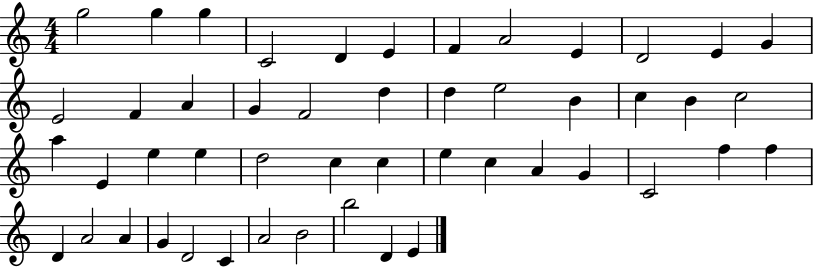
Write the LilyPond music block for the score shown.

{
  \clef treble
  \numericTimeSignature
  \time 4/4
  \key c \major
  g''2 g''4 g''4 | c'2 d'4 e'4 | f'4 a'2 e'4 | d'2 e'4 g'4 | \break e'2 f'4 a'4 | g'4 f'2 d''4 | d''4 e''2 b'4 | c''4 b'4 c''2 | \break a''4 e'4 e''4 e''4 | d''2 c''4 c''4 | e''4 c''4 a'4 g'4 | c'2 f''4 f''4 | \break d'4 a'2 a'4 | g'4 d'2 c'4 | a'2 b'2 | b''2 d'4 e'4 | \break \bar "|."
}